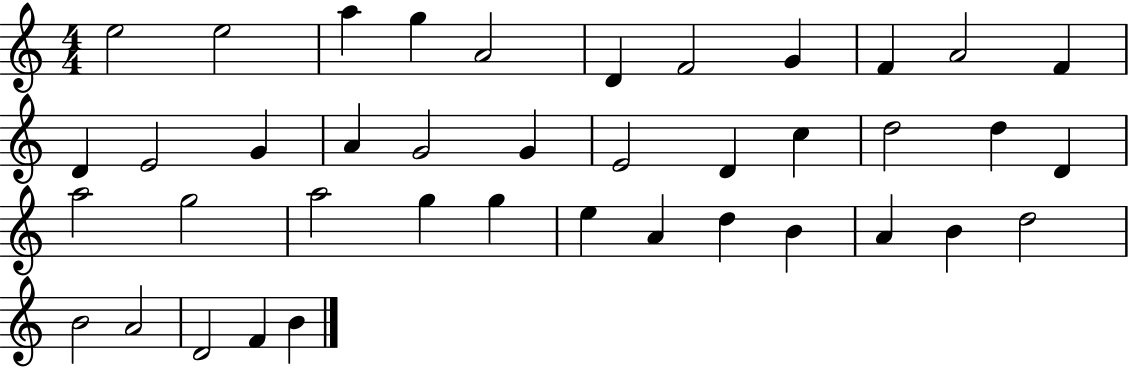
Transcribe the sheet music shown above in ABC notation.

X:1
T:
M:4/4
L:1/8
K:C
e4 e4 | a2 g2 A4 | D2 F4 G2 | F2 A4 F2 |
D2 E4 G2 | A2 G4 G2 | E4 D2 c2 | d4 d2 D2 |
a4 g4 | a4 g2 g2 | e2 A2 d2 B2 | A2 B2 d4 |
B4 A4 | D4 F2 B2 |]